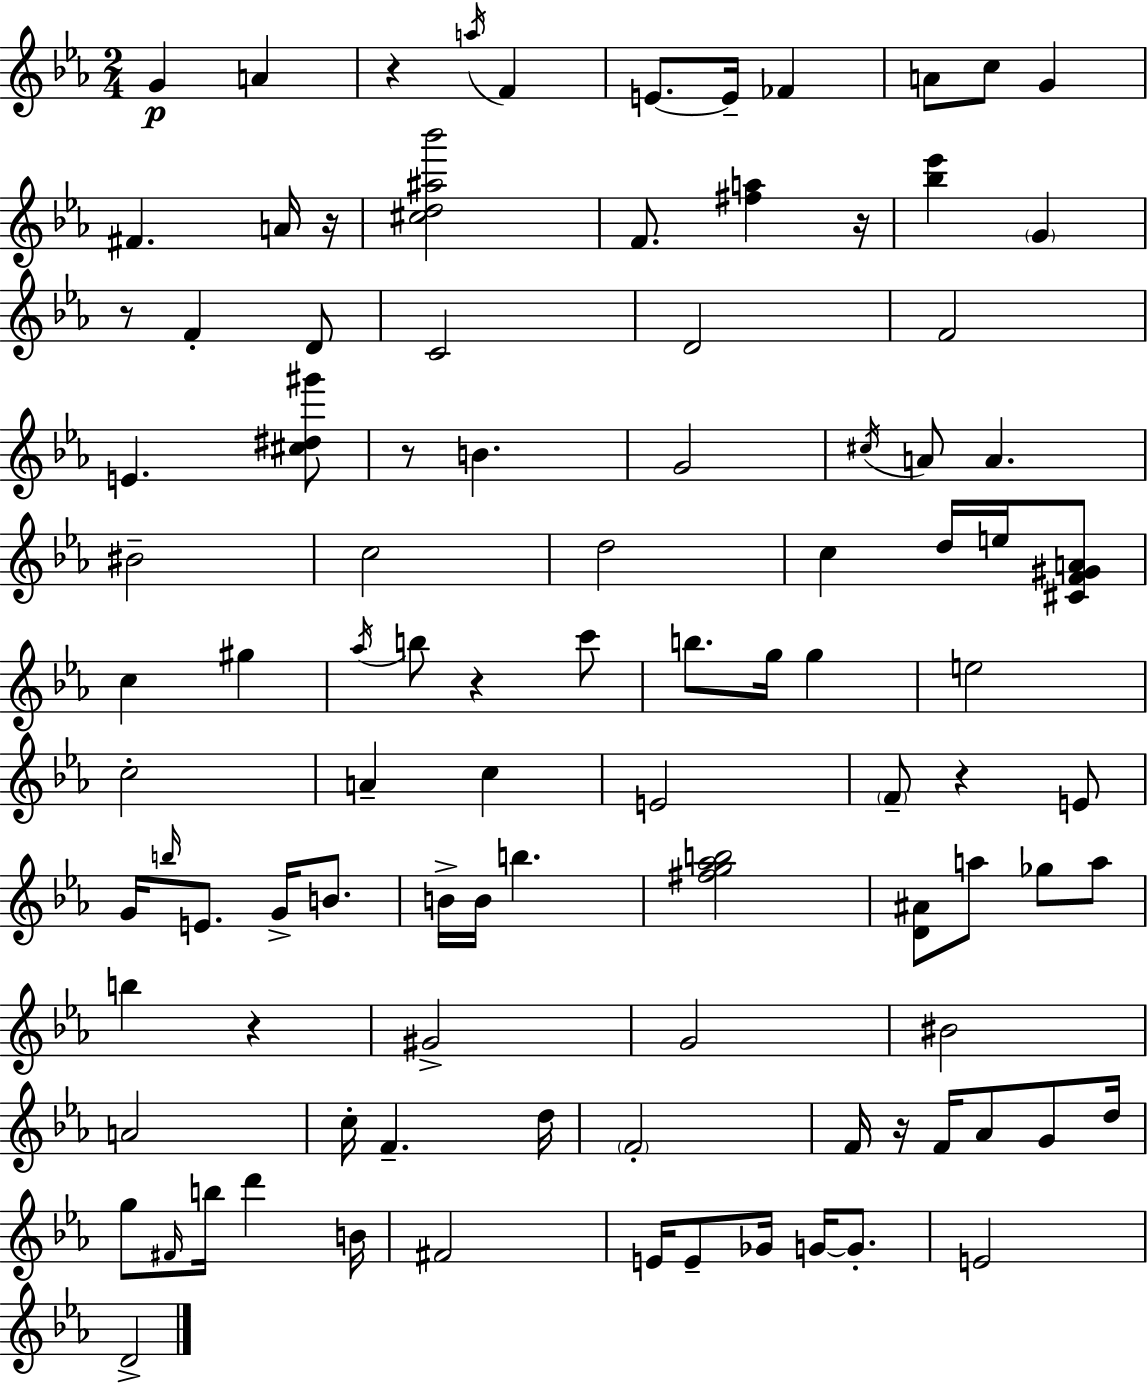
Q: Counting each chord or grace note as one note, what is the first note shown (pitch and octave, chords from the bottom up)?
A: G4